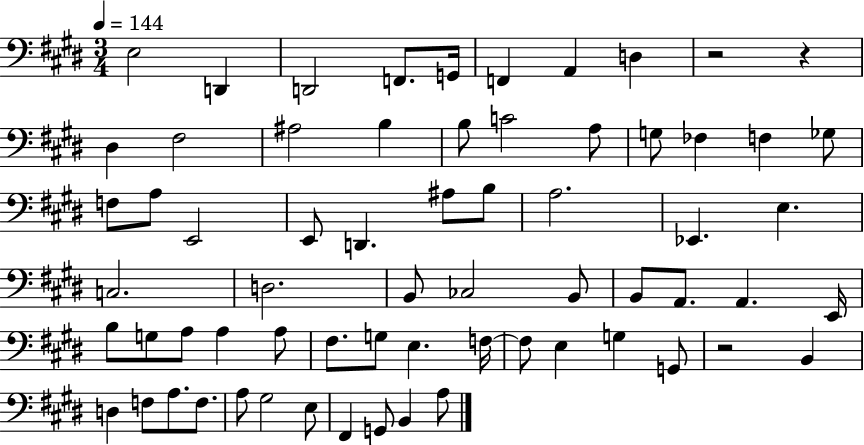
{
  \clef bass
  \numericTimeSignature
  \time 3/4
  \key e \major
  \tempo 4 = 144
  e2 d,4 | d,2 f,8. g,16 | f,4 a,4 d4 | r2 r4 | \break dis4 fis2 | ais2 b4 | b8 c'2 a8 | g8 fes4 f4 ges8 | \break f8 a8 e,2 | e,8 d,4. ais8 b8 | a2. | ees,4. e4. | \break c2. | d2. | b,8 ces2 b,8 | b,8 a,8. a,4. e,16 | \break b8 g8 a8 a4 a8 | fis8. g8 e4. f16~ | f8 e4 g4 g,8 | r2 b,4 | \break d4 f8 a8. f8. | a8 gis2 e8 | fis,4 g,8 b,4 a8 | \bar "|."
}